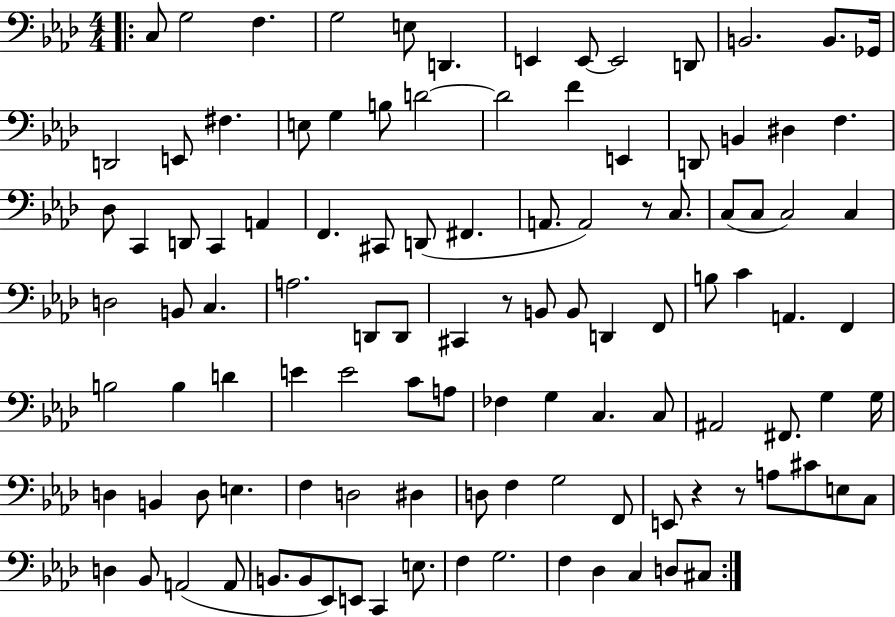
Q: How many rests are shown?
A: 4